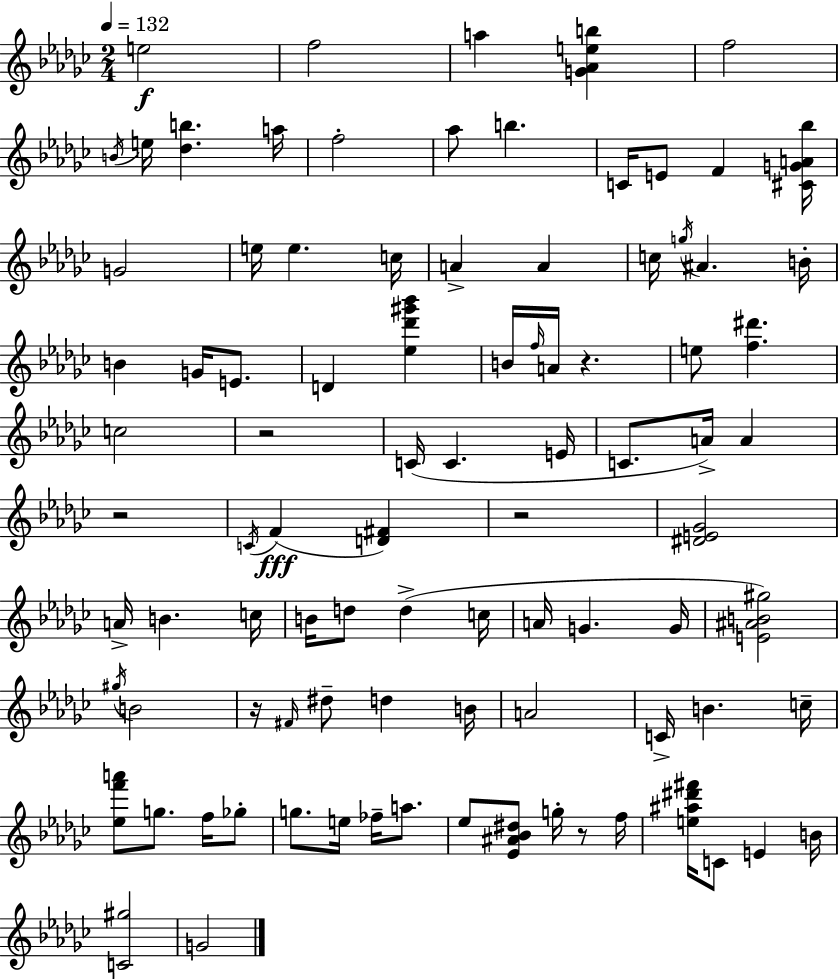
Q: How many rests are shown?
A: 6